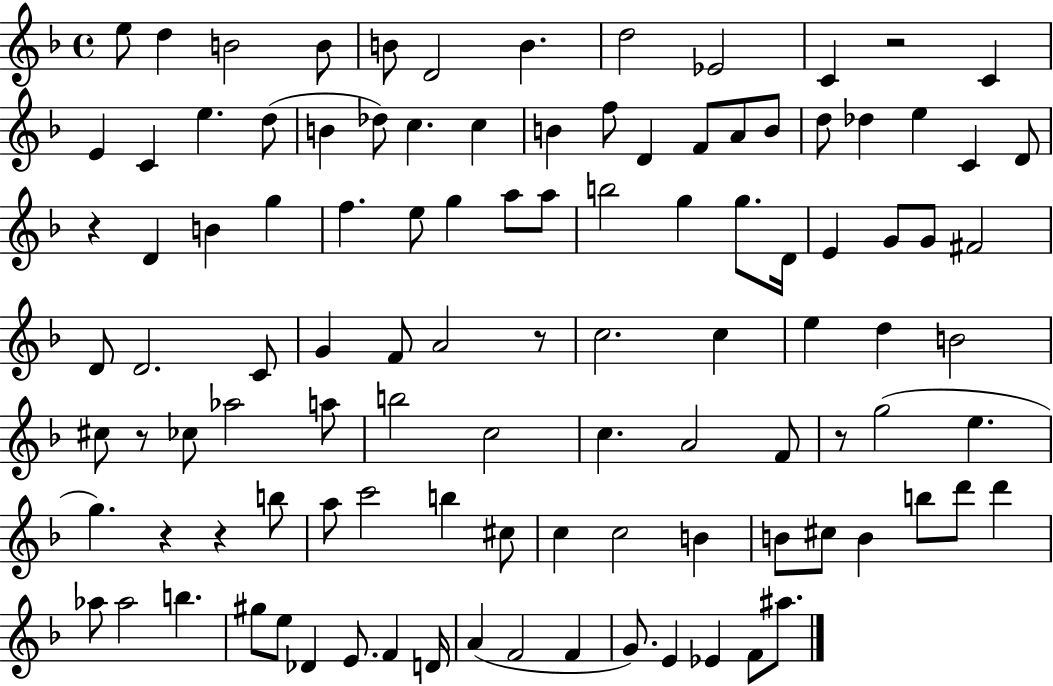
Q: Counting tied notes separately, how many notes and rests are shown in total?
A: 107